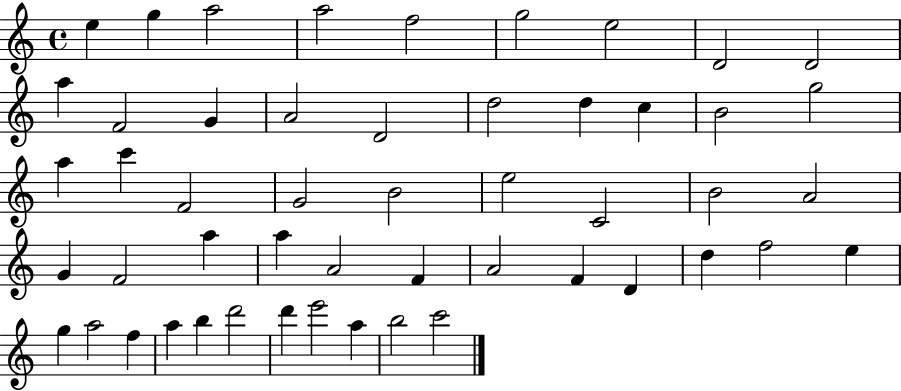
X:1
T:
M:C
L:1/8
K:C
e2 g2 a4 | a4 f4 | g4 e4 | D4 D4 |
a2 F4 G2 | A4 D4 | d4 d2 c2 | B4 g4 |
a2 c'2 F4 | G4 B4 | e4 C4 | B4 A4 |
G2 F4 a2 | a2 A4 F2 | A4 F2 D2 | d2 f4 e2 |
g2 a4 f2 | a2 b2 d'4 | d'2 e'4 a2 | b4 c'4 |]